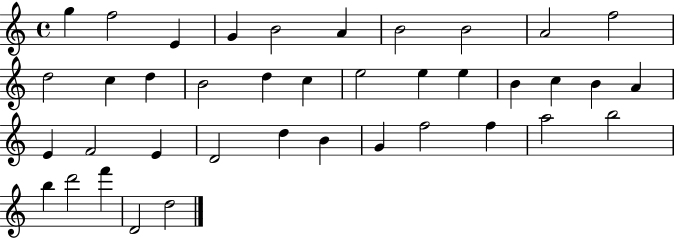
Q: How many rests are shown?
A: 0